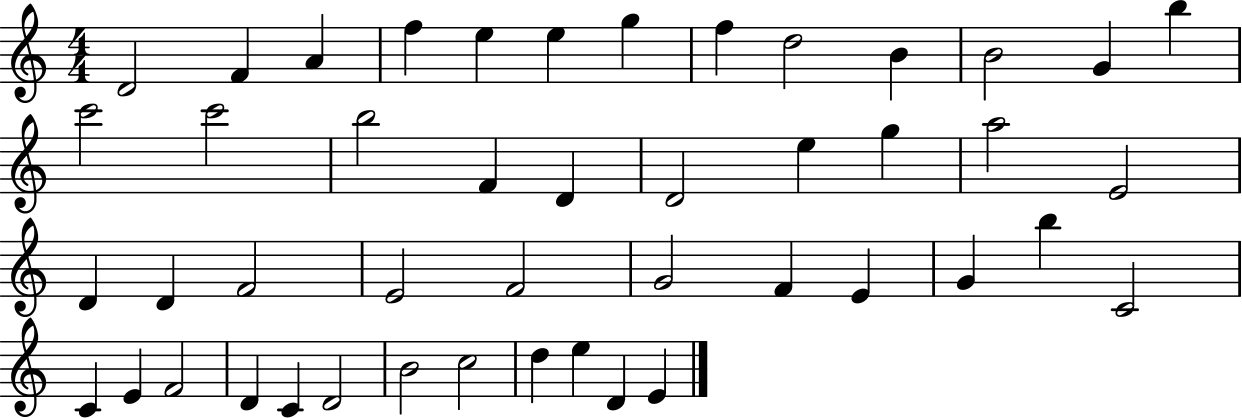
{
  \clef treble
  \numericTimeSignature
  \time 4/4
  \key c \major
  d'2 f'4 a'4 | f''4 e''4 e''4 g''4 | f''4 d''2 b'4 | b'2 g'4 b''4 | \break c'''2 c'''2 | b''2 f'4 d'4 | d'2 e''4 g''4 | a''2 e'2 | \break d'4 d'4 f'2 | e'2 f'2 | g'2 f'4 e'4 | g'4 b''4 c'2 | \break c'4 e'4 f'2 | d'4 c'4 d'2 | b'2 c''2 | d''4 e''4 d'4 e'4 | \break \bar "|."
}